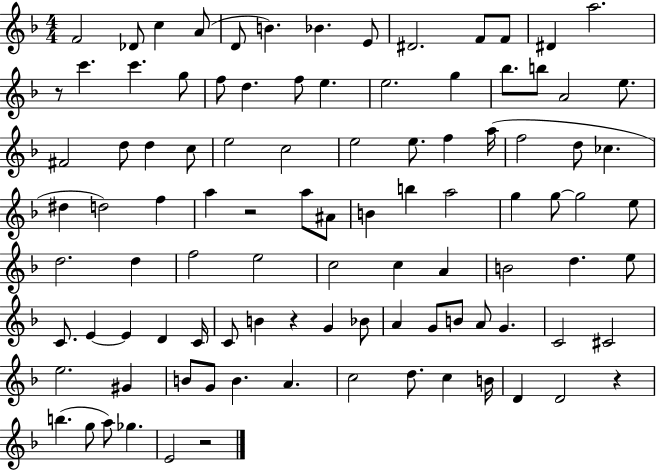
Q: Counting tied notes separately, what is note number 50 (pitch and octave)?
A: G5